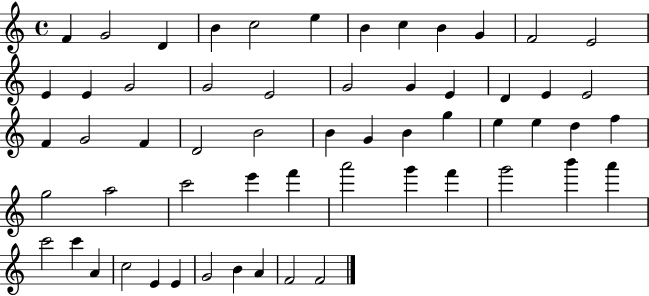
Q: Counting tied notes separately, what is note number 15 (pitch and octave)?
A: G4